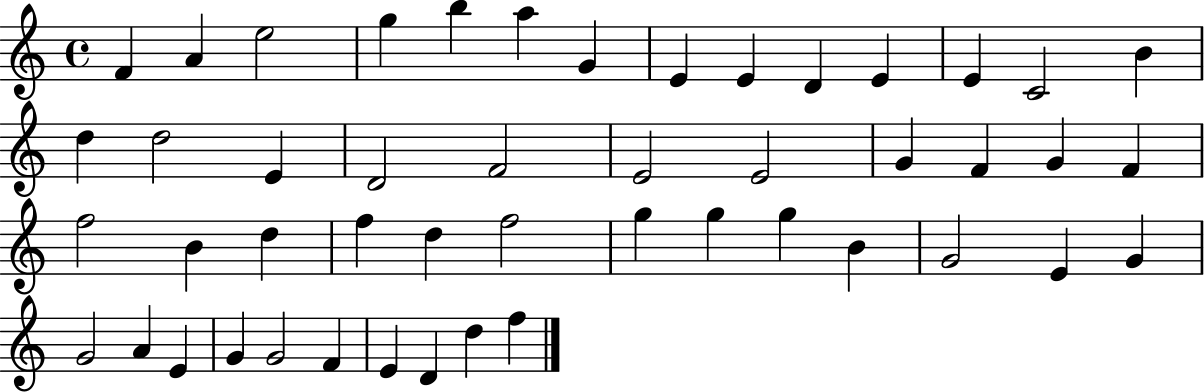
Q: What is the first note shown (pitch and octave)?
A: F4